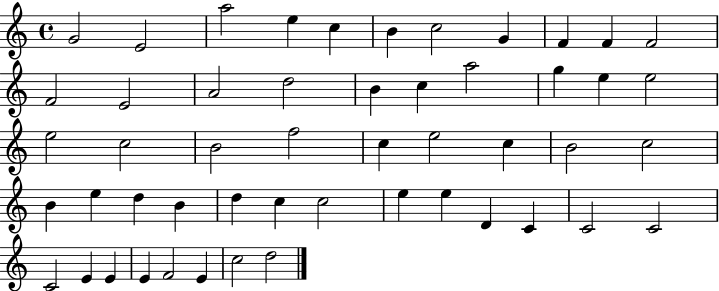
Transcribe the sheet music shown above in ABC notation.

X:1
T:
M:C
L:1/8
K:C
G4 E4 | a4 e2 c2 | B2 c4 G2 | F2 F2 F4 |
F4 E4 | A4 d4 | B2 c2 a4 | g2 e2 e4 |
e4 c4 | B4 f4 | c2 e4 c2 | B4 c4 |
B2 e2 d2 B2 | d2 c2 c4 | e2 e2 D2 C2 | C4 C4 |
C4 E2 E2 | E2 F4 E2 | c4 d4 |]